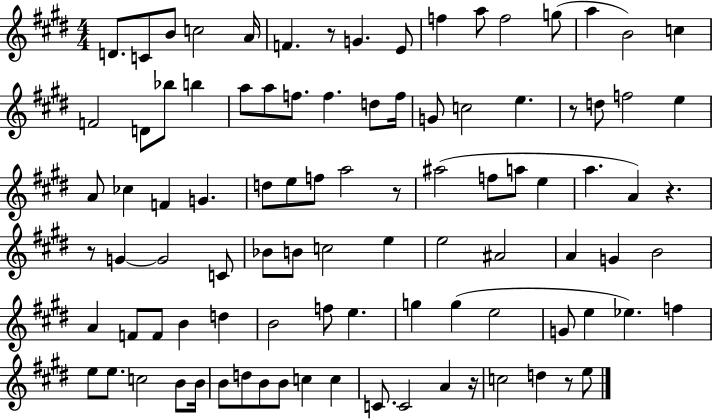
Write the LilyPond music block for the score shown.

{
  \clef treble
  \numericTimeSignature
  \time 4/4
  \key e \major
  d'8. c'8 b'8 c''2 a'16 | f'4. r8 g'4. e'8 | f''4 a''8 f''2 g''8( | a''4 b'2) c''4 | \break f'2 d'8 bes''8 b''4 | a''8 a''8 f''8. f''4. d''8 f''16 | g'8 c''2 e''4. | r8 d''8 f''2 e''4 | \break a'8 ces''4 f'4 g'4. | d''8 e''8 f''8 a''2 r8 | ais''2( f''8 a''8 e''4 | a''4. a'4) r4. | \break r8 g'4~ g'2 c'8 | bes'8 b'8 c''2 e''4 | e''2 ais'2 | a'4 g'4 b'2 | \break a'4 f'8 f'8 b'4 d''4 | b'2 f''8 e''4. | g''4 g''4( e''2 | g'8 e''4 ees''4.) f''4 | \break e''8 e''8. c''2 b'8 b'16 | b'8 d''8 b'8 b'8 c''4 c''4 | c'8. c'2 a'4 r16 | c''2 d''4 r8 e''8 | \break \bar "|."
}